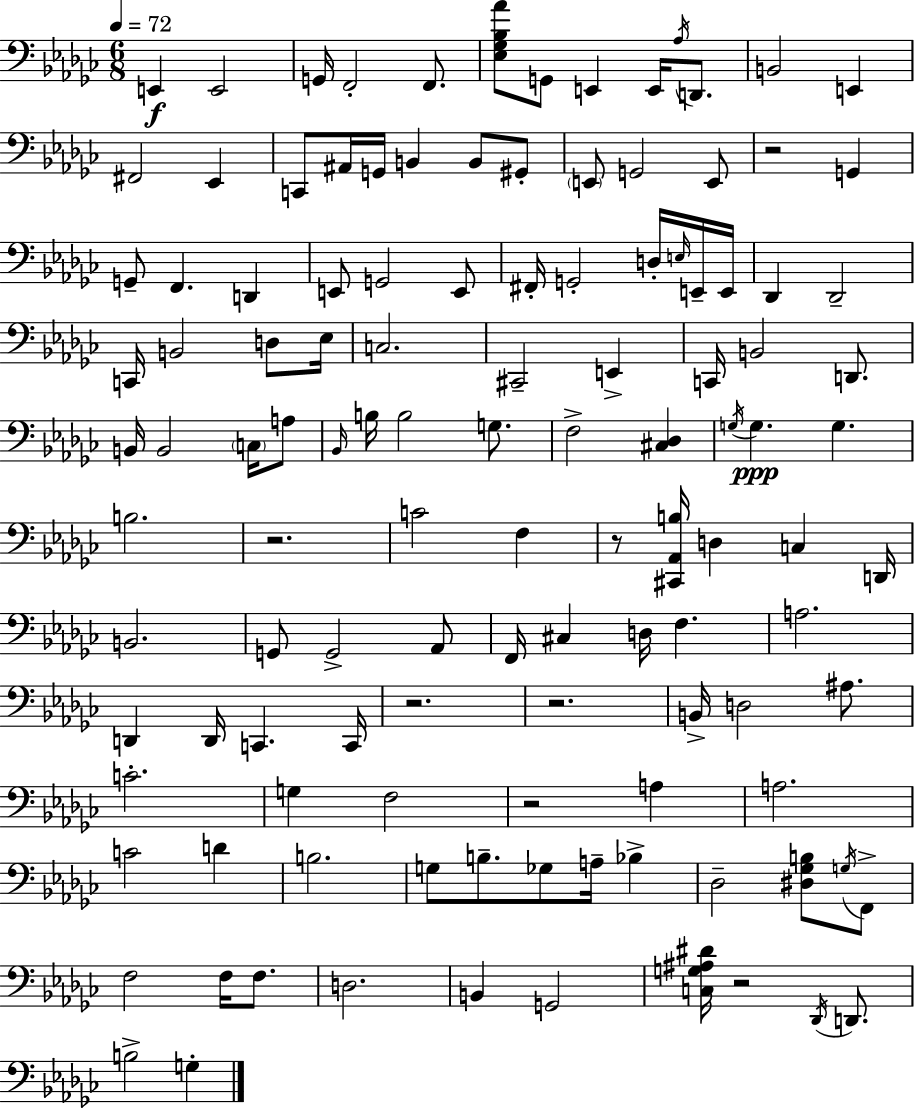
X:1
T:
M:6/8
L:1/8
Q:1/4=72
K:Ebm clef=bass
!f!=E,,2 =E,,4 | =G,,/2 .F,,4 F,,3/2 | [E,G,B,A] =G,, =E,,2 =E,,/2 {/A,/2} =D,,3/2 | =B,,4 =E,,2 |
^F,,4 E,,2 | =C,, ^A,,/2 =G,,/2 =B,,2 =B,, .^G,, | =E,, =G,,4 =E,, | z4 =G,,2 |
!tenuto!=G,, F,,3 =D,,2 | =E,, =G,,4 =E,, | .^F,,/2 .=G,,4 .=D,/2 {=E,/2} !tenuto!=E,,/2 =E,,/2 | D,,2 !tenuto!D,,4 |
=C,,/2 =B,,4 =D, E,/2 | =C,6 | !tenuto!^C,,4 !accent!=E,,2 | =C,,/2 =B,,4 =D,,3/2 |
=B,,/2 =B,,4 =C,/2 =A, | {B,,/2} =B,/2 =B,4 =G,3/2 | !accent!F,4 [^C,D,]2 | {/=G,/2} !ppp!=G,3 =G,3 |
=B,6 | z6 | =C4 F,2 | z [^C,,A,,=B,]/2 =D,2 =C,2 =D,,/2 |
=B,,6 | =G,, !accent!=G,,4 A,, | F,,/2 ^C,2 =D,/2 F,3 | =A,6 |
=D,,2 =D,,/2 =C,,3 =C,,/2 | z6 | z6 | !accent!=B,,/2 =D,4 ^A,3/2 |
.=C6 | =G,2 F,4 | z4 =A,2 | =A,6 |
=C4 =D2 | =B,6 | =G, !tenuto!=B,3/2 _G, !tenuto!=A,/2 !accent!_B,2 | !tenuto!D,4 [^D,G,=B,] {/=G,/2} !accent!F,, |
F,4 F,/2 F,3/2 | =D,6 | =B,,2 =G,,4 | [=C,=G,^A,^D]/2 z4 {/_D,,/2} =D,,3/2 |
!accent!=B,4 .=G,2 |]